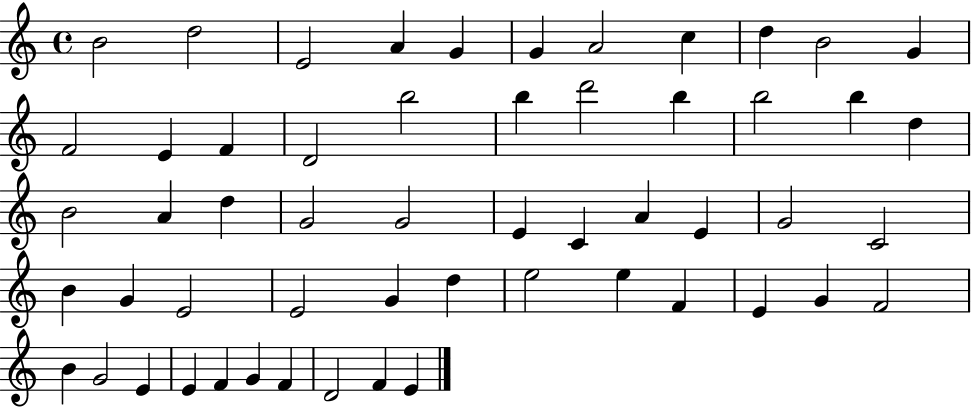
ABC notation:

X:1
T:
M:C
L:1/8
K:C
B4 d4 | E4 A2 G2 | G2 A4 c2 | d2 B4 G2 |
F4 E2 F2 | D4 b4 | b2 d'4 b2 | b4 b2 d2 |
B4 A2 d2 | G4 G4 | E2 C2 A2 E2 | G4 C4 |
B2 G2 E4 | E4 G2 d2 | e4 e2 F2 | E2 G2 F4 |
B2 G4 E2 | E2 F2 G2 F2 | D4 F2 E2 |]